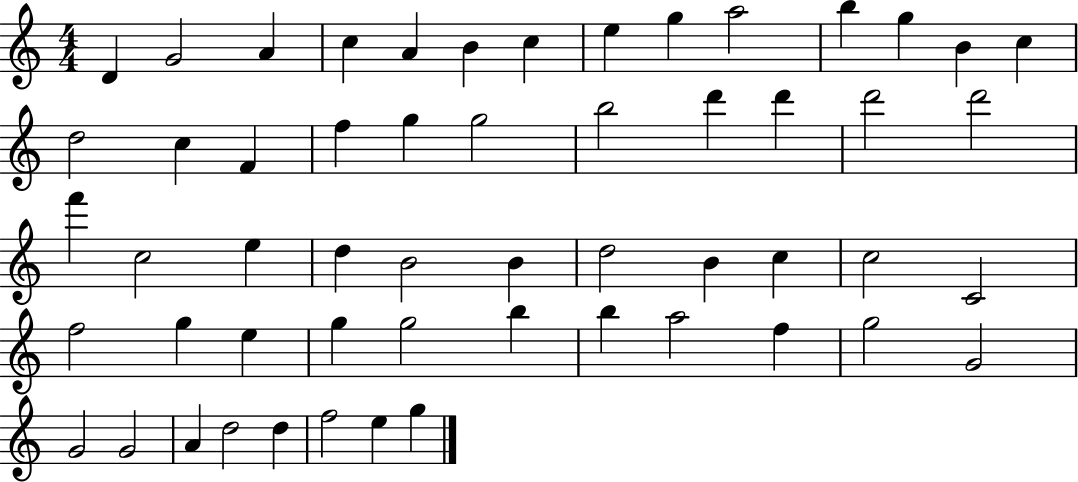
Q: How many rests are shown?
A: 0